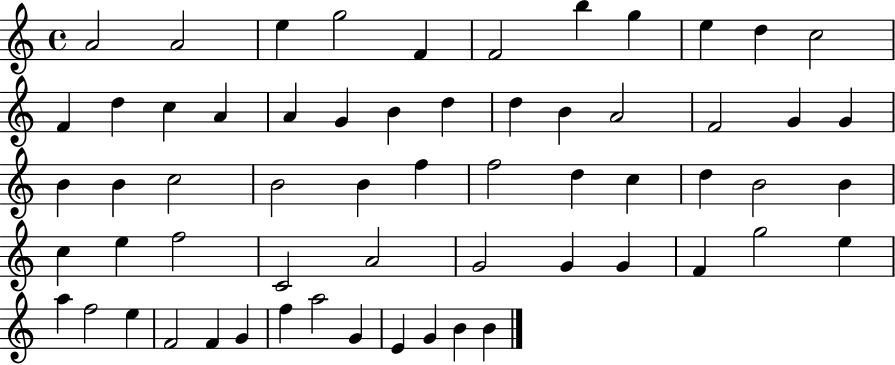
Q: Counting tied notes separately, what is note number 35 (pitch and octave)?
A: D5